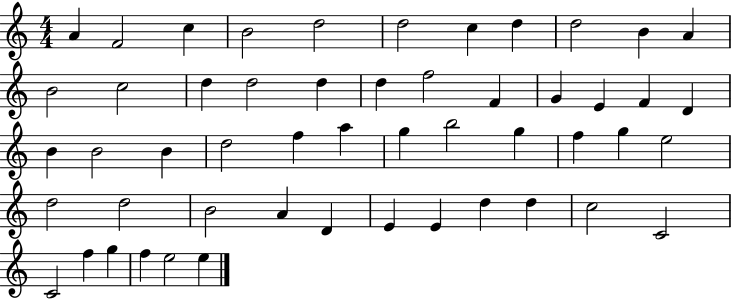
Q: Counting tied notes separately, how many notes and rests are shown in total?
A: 52